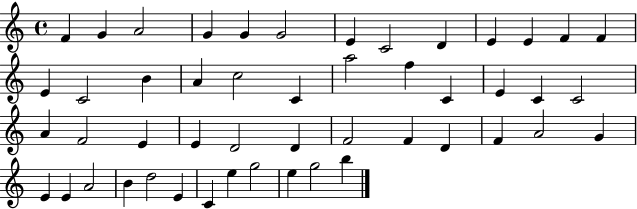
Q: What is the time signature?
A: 4/4